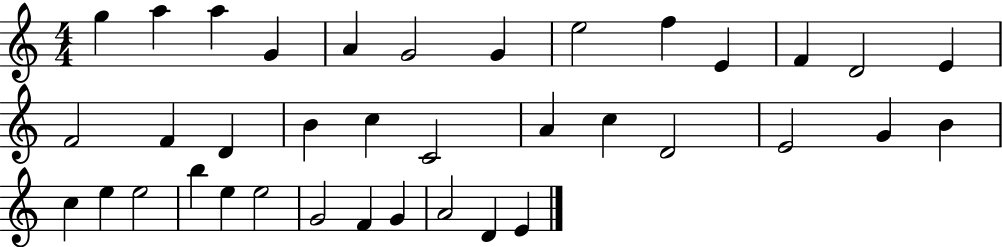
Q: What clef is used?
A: treble